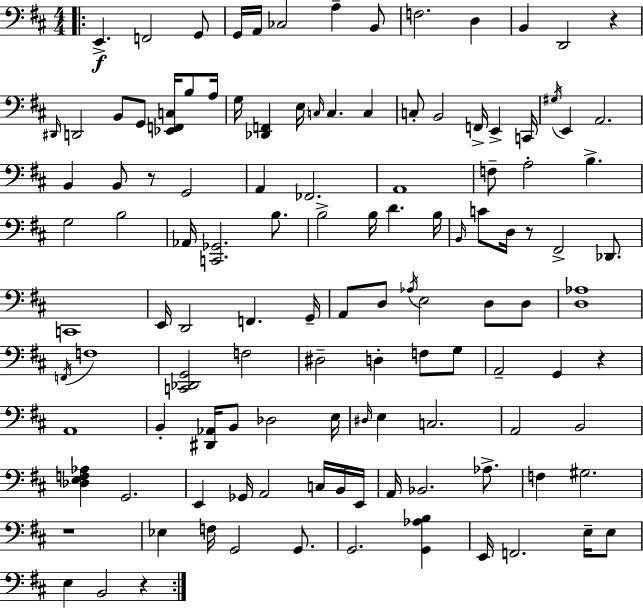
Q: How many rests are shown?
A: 6